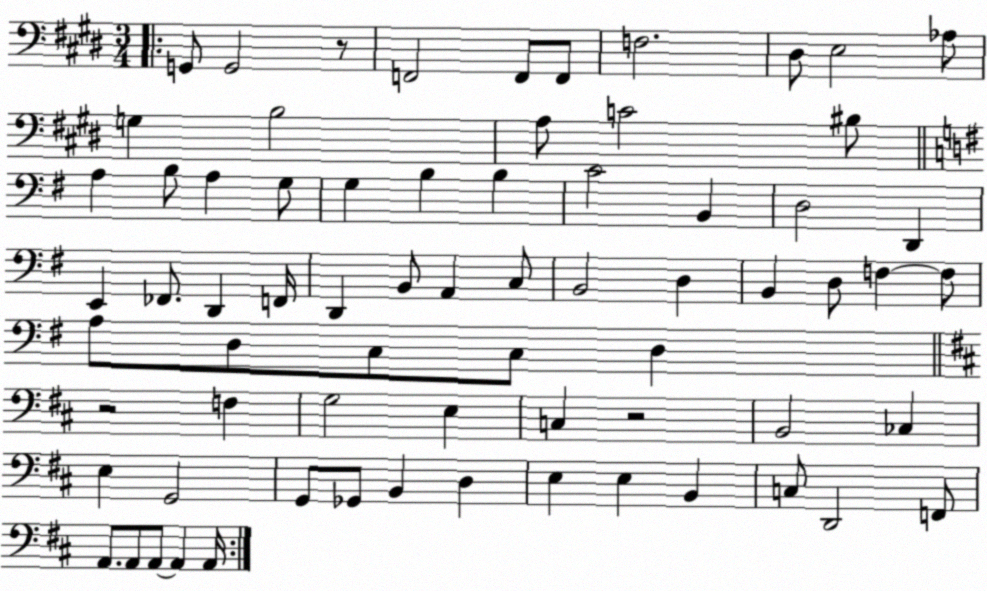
X:1
T:
M:3/4
L:1/8
K:E clef=bass
|: =G,, =G,,4 z | =F,,4 =F,, =F,, | =F,6 | D, E,4 _A, |
=G,2 B,4 | A, =C4 ^B, ||
K:G clef=bass
A,2 B, A,2 G, | G,2 B,2 B,2 | C4 B,,2 | D,4 D,,2 |
E,,2 _F,,3/2 D,,2 =F,,/2 | D,,2 B,, A,,2 C, | B,,4 D,2 | B,,2 D, =F,2- =F, |
A, D, C, C, D,2 ||
K:Bm clef=bass
z4 =F,2 | G,4 E,2 | =C,2 z4 | B,,4 _C,2 |
E,2 G,,4 | G,, _G,, B,,2 D,2 | E,2 E,2 B,,2 | =C, D,,4 =F,, |
A,,3/2 A,, A,,- A,,2 A,,/2 :|